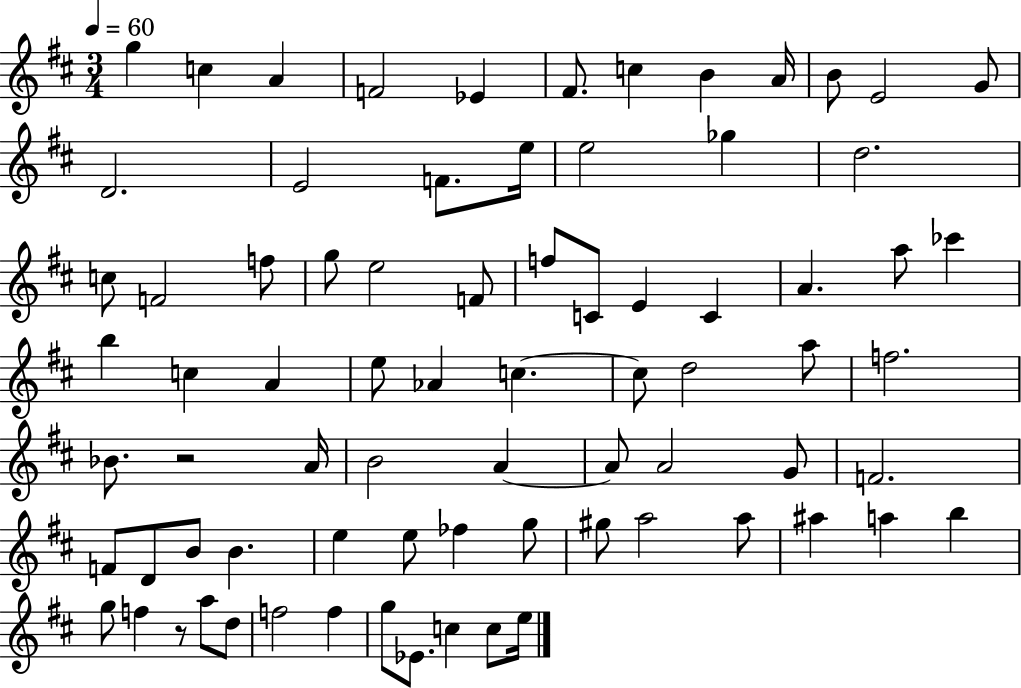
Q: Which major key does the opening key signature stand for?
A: D major